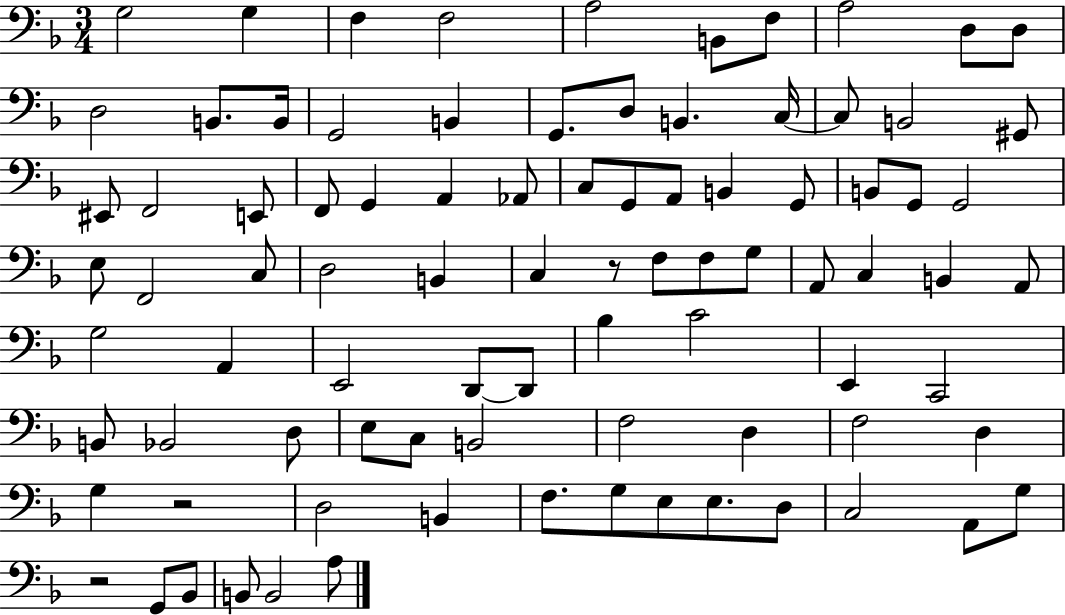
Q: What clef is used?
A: bass